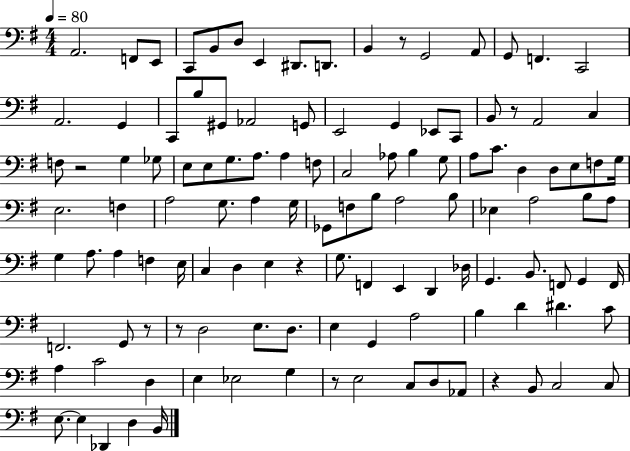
{
  \clef bass
  \numericTimeSignature
  \time 4/4
  \key g \major
  \tempo 4 = 80
  a,2. f,8 e,8 | c,8 b,8 d8 e,4 dis,8. d,8. | b,4 r8 g,2 a,8 | g,8 f,4. c,2 | \break a,2. g,4 | c,8 b8 gis,8 aes,2 g,8 | e,2 g,4 ees,8 c,8 | b,8 r8 a,2 c4 | \break f8 r2 g4 ges8 | e8 e8 g8. a8. a4 f8 | c2 aes8 b4 g8 | a8 c'8. d4 d8 e8 f8 g16 | \break e2. f4 | a2 g8. a4 g16 | ges,8 f8 b8 a2 b8 | ees4 a2 b8 a8 | \break g4 a8. a4 f4 e16 | c4 d4 e4 r4 | g8. f,4 e,4 d,4 des16 | g,4. b,8. f,8 g,4 f,16 | \break f,2. g,8 r8 | r8 d2 e8. d8. | e4 g,4 a2 | b4 d'4 dis'4. c'8 | \break a4 c'2 d4 | e4 ees2 g4 | r8 e2 c8 d8 aes,8 | r4 b,8 c2 c8 | \break e8.~ e4 des,4 d4 b,16 | \bar "|."
}